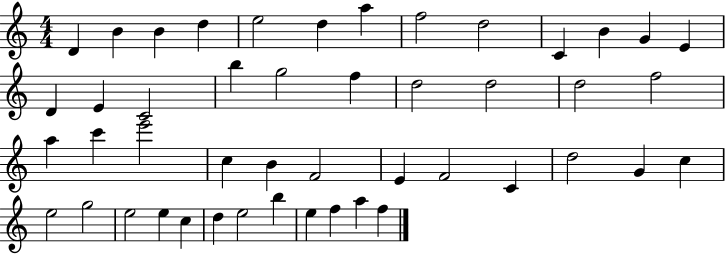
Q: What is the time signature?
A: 4/4